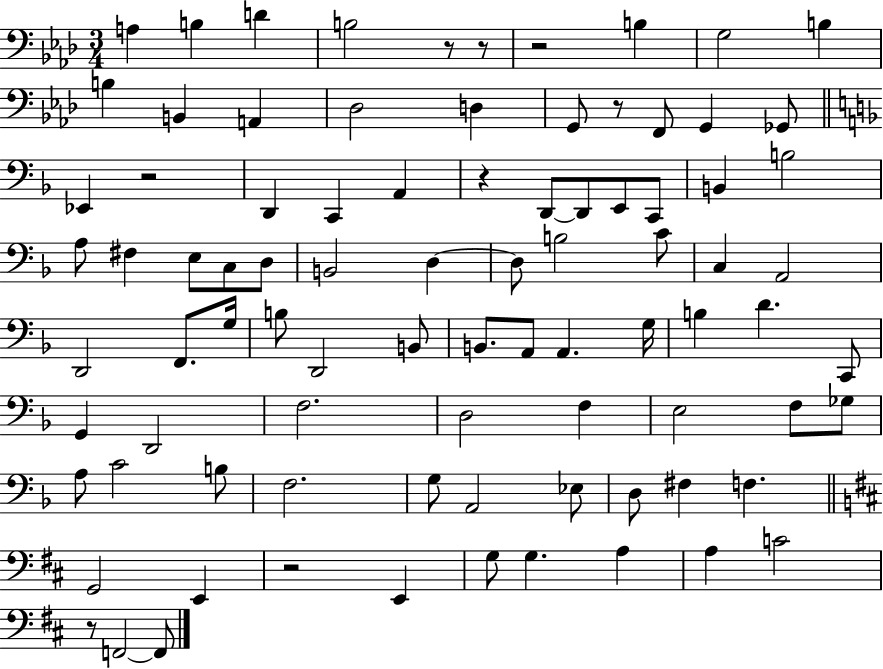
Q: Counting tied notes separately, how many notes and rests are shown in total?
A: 87